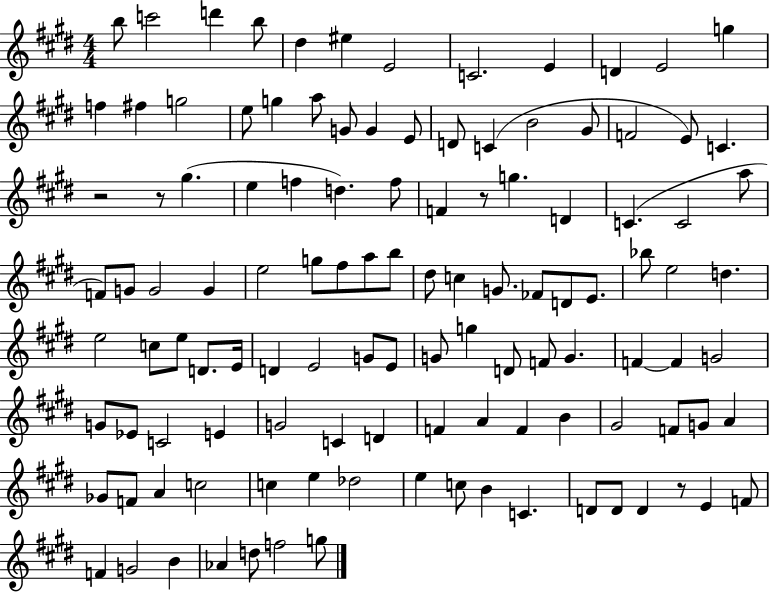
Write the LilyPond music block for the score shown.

{
  \clef treble
  \numericTimeSignature
  \time 4/4
  \key e \major
  b''8 c'''2 d'''4 b''8 | dis''4 eis''4 e'2 | c'2. e'4 | d'4 e'2 g''4 | \break f''4 fis''4 g''2 | e''8 g''4 a''8 g'8 g'4 e'8 | d'8 c'4( b'2 gis'8 | f'2 e'8) c'4. | \break r2 r8 gis''4.( | e''4 f''4 d''4.) f''8 | f'4 r8 g''4. d'4 | c'4.( c'2 a''8 | \break f'8) g'8 g'2 g'4 | e''2 g''8 fis''8 a''8 b''8 | dis''8 c''4 g'8. fes'8 d'8 e'8. | bes''8 e''2 d''4. | \break e''2 c''8 e''8 d'8. e'16 | d'4 e'2 g'8 e'8 | g'8 g''4 d'8 f'8 g'4. | f'4~ f'4 g'2 | \break g'8 ees'8 c'2 e'4 | g'2 c'4 d'4 | f'4 a'4 f'4 b'4 | gis'2 f'8 g'8 a'4 | \break ges'8 f'8 a'4 c''2 | c''4 e''4 des''2 | e''4 c''8 b'4 c'4. | d'8 d'8 d'4 r8 e'4 f'8 | \break f'4 g'2 b'4 | aes'4 d''8 f''2 g''8 | \bar "|."
}